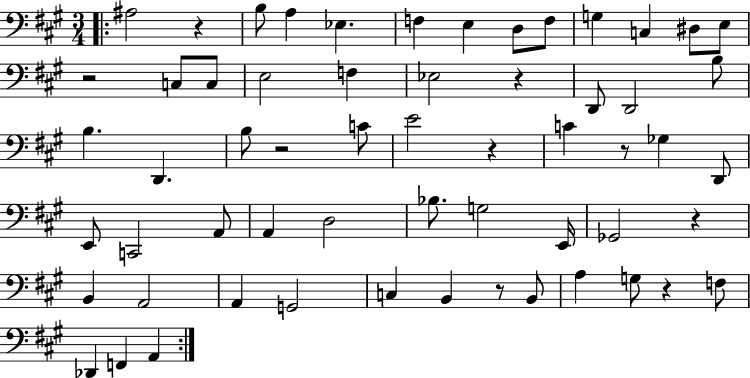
{
  \clef bass
  \numericTimeSignature
  \time 3/4
  \key a \major
  \repeat volta 2 { \bar ".|:" ais2 r4 | b8 a4 ees4. | f4 e4 d8 f8 | g4 c4 dis8 e8 | \break r2 c8 c8 | e2 f4 | ees2 r4 | d,8 d,2 b8 | \break b4. d,4. | b8 r2 c'8 | e'2 r4 | c'4 r8 ges4 d,8 | \break e,8 c,2 a,8 | a,4 d2 | bes8. g2 e,16 | ges,2 r4 | \break b,4 a,2 | a,4 g,2 | c4 b,4 r8 b,8 | a4 g8 r4 f8 | \break des,4 f,4 a,4 | }
}